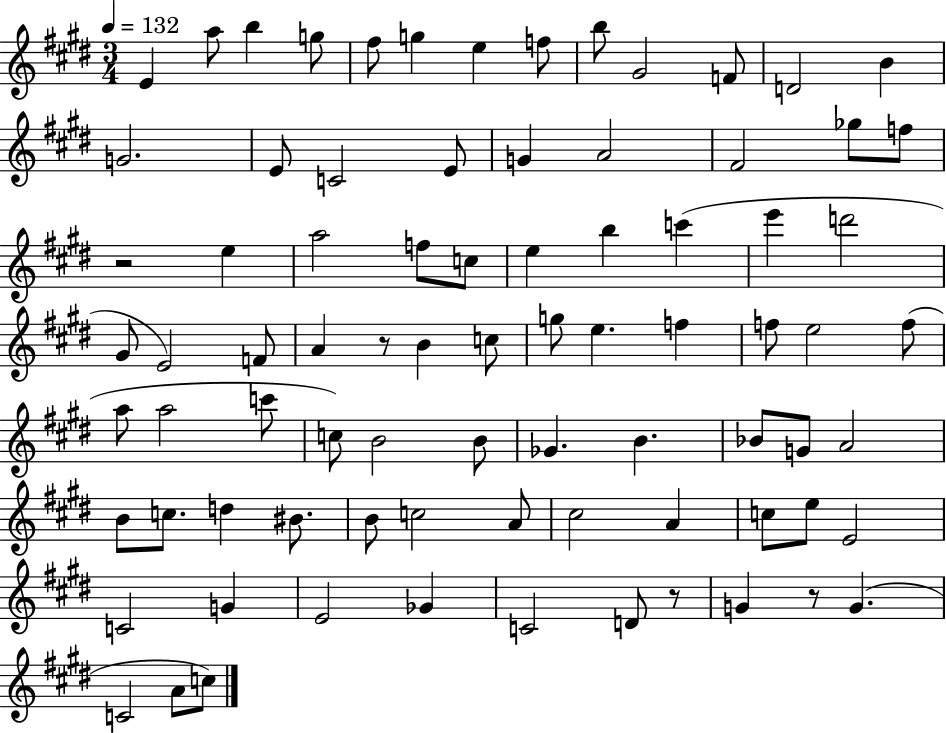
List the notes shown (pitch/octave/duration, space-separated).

E4/q A5/e B5/q G5/e F#5/e G5/q E5/q F5/e B5/e G#4/h F4/e D4/h B4/q G4/h. E4/e C4/h E4/e G4/q A4/h F#4/h Gb5/e F5/e R/h E5/q A5/h F5/e C5/e E5/q B5/q C6/q E6/q D6/h G#4/e E4/h F4/e A4/q R/e B4/q C5/e G5/e E5/q. F5/q F5/e E5/h F5/e A5/e A5/h C6/e C5/e B4/h B4/e Gb4/q. B4/q. Bb4/e G4/e A4/h B4/e C5/e. D5/q B#4/e. B4/e C5/h A4/e C#5/h A4/q C5/e E5/e E4/h C4/h G4/q E4/h Gb4/q C4/h D4/e R/e G4/q R/e G4/q. C4/h A4/e C5/e